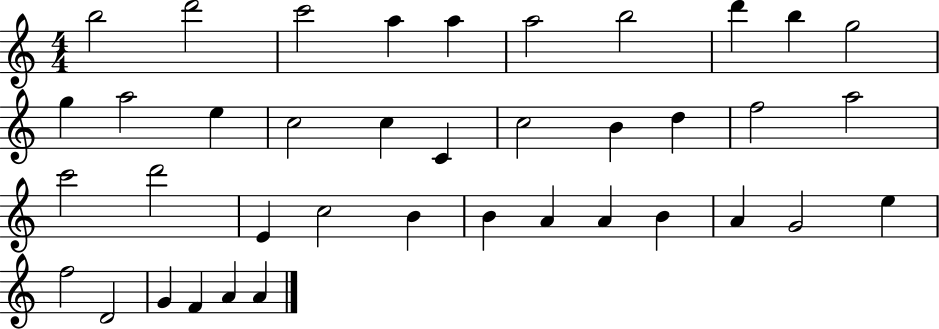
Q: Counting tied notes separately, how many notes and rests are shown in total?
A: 39